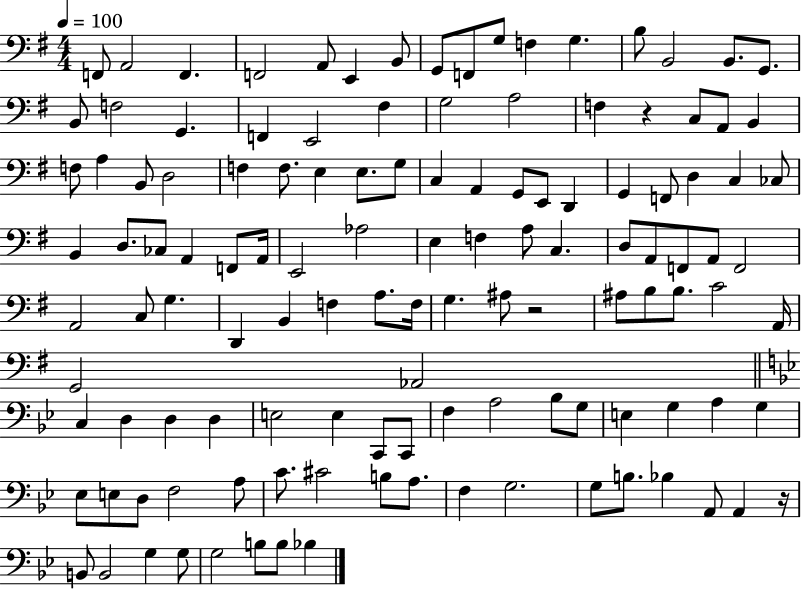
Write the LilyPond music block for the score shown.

{
  \clef bass
  \numericTimeSignature
  \time 4/4
  \key g \major
  \tempo 4 = 100
  f,8 a,2 f,4. | f,2 a,8 e,4 b,8 | g,8 f,8 g8 f4 g4. | b8 b,2 b,8. g,8. | \break b,8 f2 g,4. | f,4 e,2 fis4 | g2 a2 | f4 r4 c8 a,8 b,4 | \break f8 a4 b,8 d2 | f4 f8. e4 e8. g8 | c4 a,4 g,8 e,8 d,4 | g,4 f,8 d4 c4 ces8 | \break b,4 d8. ces8 a,4 f,8 a,16 | e,2 aes2 | e4 f4 a8 c4. | d8 a,8 f,8 a,8 f,2 | \break a,2 c8 g4. | d,4 b,4 f4 a8. f16 | g4. ais8 r2 | ais8 b8 b8. c'2 a,16 | \break g,2 aes,2 | \bar "||" \break \key bes \major c4 d4 d4 d4 | e2 e4 c,8 c,8 | f4 a2 bes8 g8 | e4 g4 a4 g4 | \break ees8 e8 d8 f2 a8 | c'8. cis'2 b8 a8. | f4 g2. | g8 b8. bes4 a,8 a,4 r16 | \break b,8 b,2 g4 g8 | g2 b8 b8 bes4 | \bar "|."
}